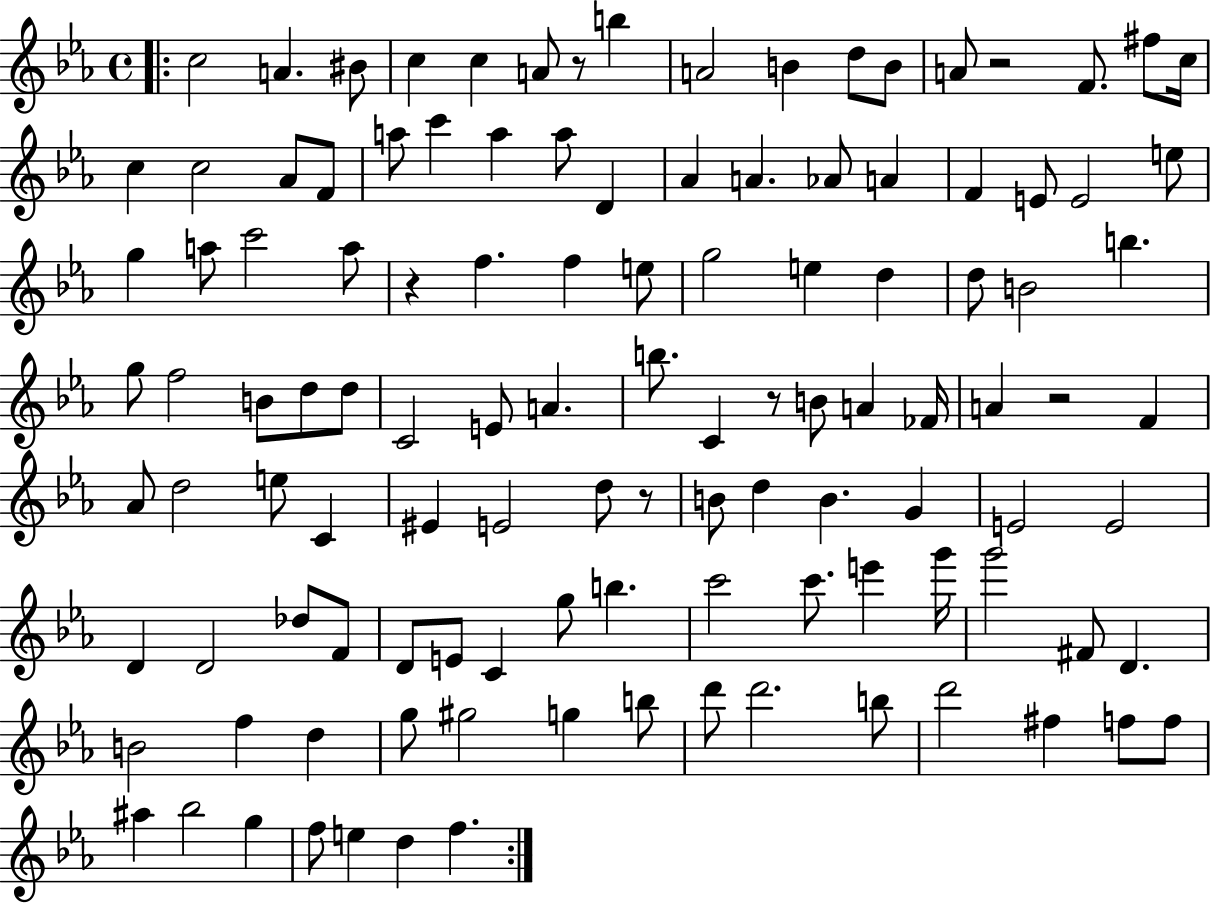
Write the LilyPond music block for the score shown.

{
  \clef treble
  \time 4/4
  \defaultTimeSignature
  \key ees \major
  \repeat volta 2 { \bar ".|:" c''2 a'4. bis'8 | c''4 c''4 a'8 r8 b''4 | a'2 b'4 d''8 b'8 | a'8 r2 f'8. fis''8 c''16 | \break c''4 c''2 aes'8 f'8 | a''8 c'''4 a''4 a''8 d'4 | aes'4 a'4. aes'8 a'4 | f'4 e'8 e'2 e''8 | \break g''4 a''8 c'''2 a''8 | r4 f''4. f''4 e''8 | g''2 e''4 d''4 | d''8 b'2 b''4. | \break g''8 f''2 b'8 d''8 d''8 | c'2 e'8 a'4. | b''8. c'4 r8 b'8 a'4 fes'16 | a'4 r2 f'4 | \break aes'8 d''2 e''8 c'4 | eis'4 e'2 d''8 r8 | b'8 d''4 b'4. g'4 | e'2 e'2 | \break d'4 d'2 des''8 f'8 | d'8 e'8 c'4 g''8 b''4. | c'''2 c'''8. e'''4 g'''16 | g'''2 fis'8 d'4. | \break b'2 f''4 d''4 | g''8 gis''2 g''4 b''8 | d'''8 d'''2. b''8 | d'''2 fis''4 f''8 f''8 | \break ais''4 bes''2 g''4 | f''8 e''4 d''4 f''4. | }
}